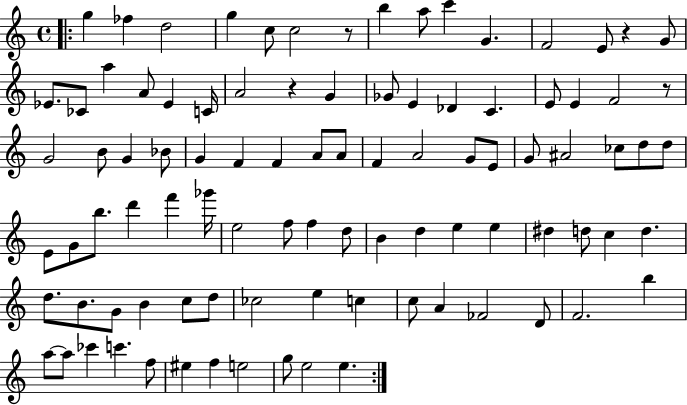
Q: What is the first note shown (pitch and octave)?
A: G5